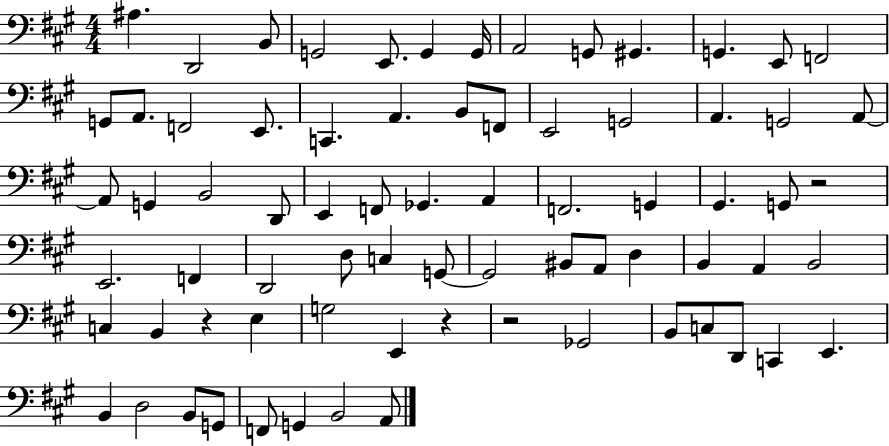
A#3/q. D2/h B2/e G2/h E2/e. G2/q G2/s A2/h G2/e G#2/q. G2/q. E2/e F2/h G2/e A2/e. F2/h E2/e. C2/q. A2/q. B2/e F2/e E2/h G2/h A2/q. G2/h A2/e A2/e G2/q B2/h D2/e E2/q F2/e Gb2/q. A2/q F2/h. G2/q G#2/q. G2/e R/h E2/h. F2/q D2/h D3/e C3/q G2/e G2/h B#2/e A2/e D3/q B2/q A2/q B2/h C3/q B2/q R/q E3/q G3/h E2/q R/q R/h Gb2/h B2/e C3/e D2/e C2/q E2/q. B2/q D3/h B2/e G2/e F2/e G2/q B2/h A2/e